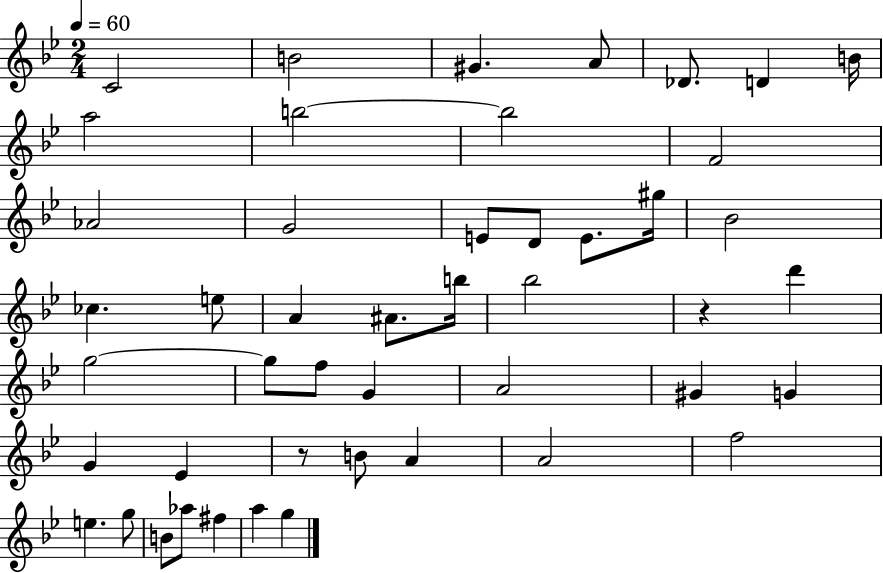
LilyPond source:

{
  \clef treble
  \numericTimeSignature
  \time 2/4
  \key bes \major
  \tempo 4 = 60
  c'2 | b'2 | gis'4. a'8 | des'8. d'4 b'16 | \break a''2 | b''2~ | b''2 | f'2 | \break aes'2 | g'2 | e'8 d'8 e'8. gis''16 | bes'2 | \break ces''4. e''8 | a'4 ais'8. b''16 | bes''2 | r4 d'''4 | \break g''2~ | g''8 f''8 g'4 | a'2 | gis'4 g'4 | \break g'4 ees'4 | r8 b'8 a'4 | a'2 | f''2 | \break e''4. g''8 | b'8 aes''8 fis''4 | a''4 g''4 | \bar "|."
}